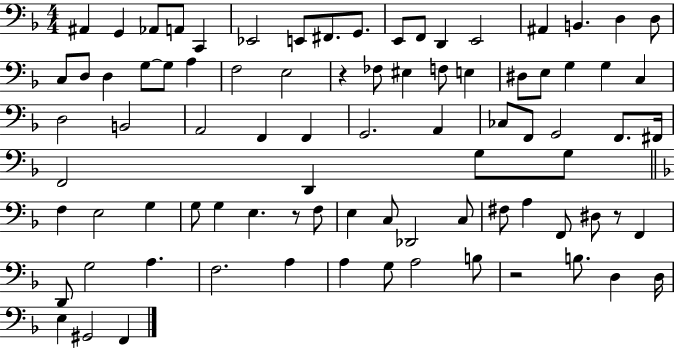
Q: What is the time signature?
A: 4/4